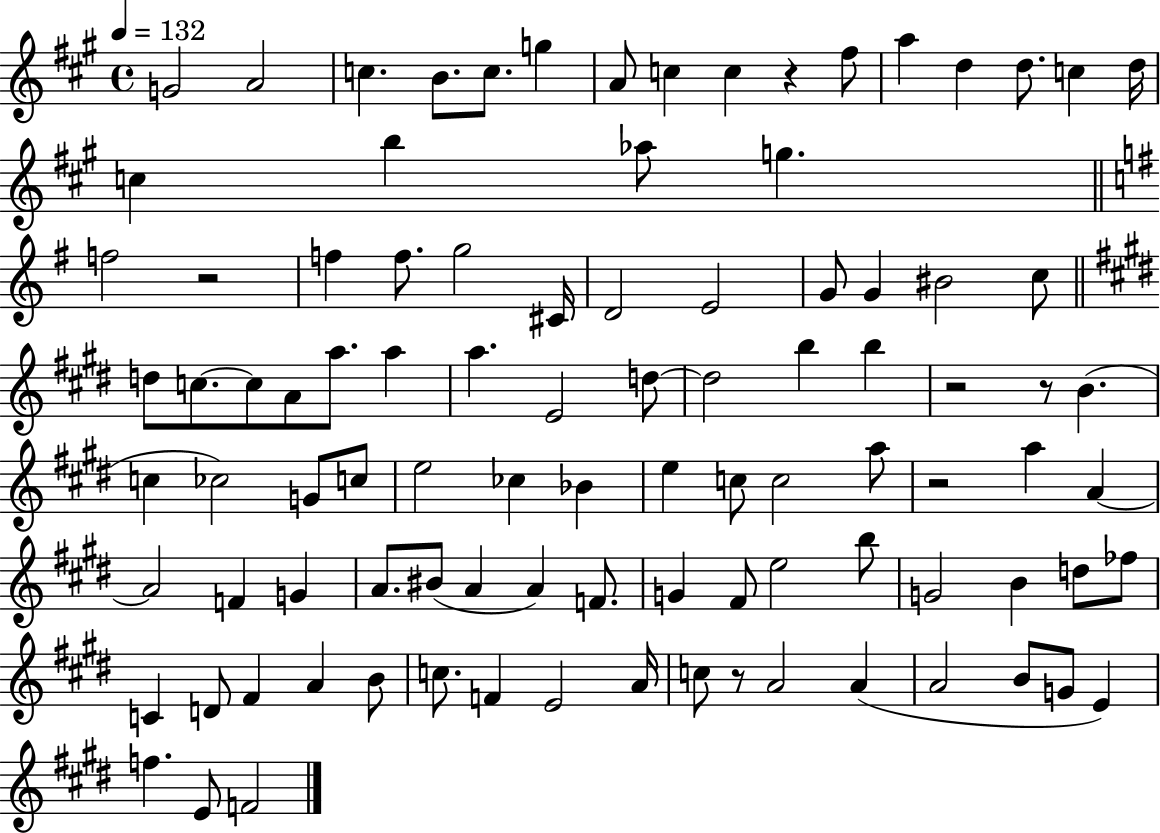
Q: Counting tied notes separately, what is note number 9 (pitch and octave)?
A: C5